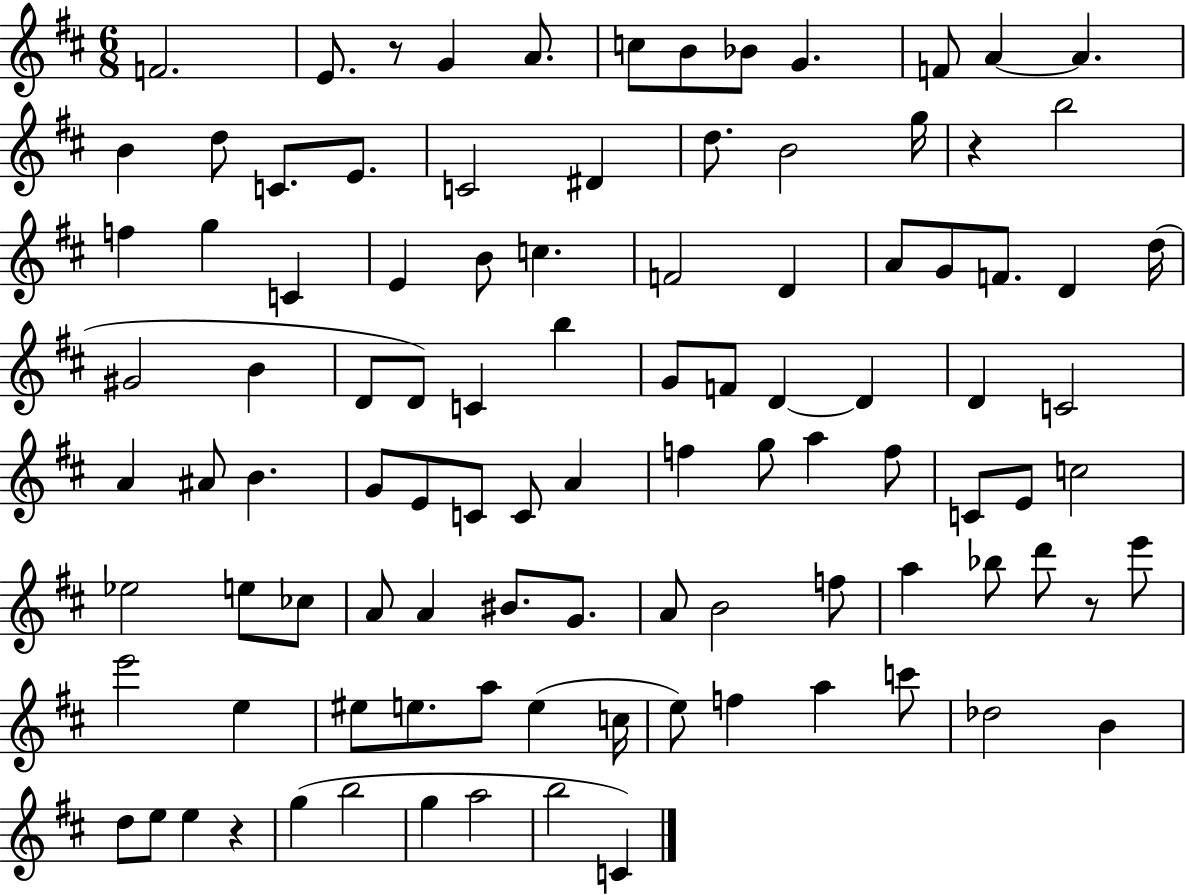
F4/h. E4/e. R/e G4/q A4/e. C5/e B4/e Bb4/e G4/q. F4/e A4/q A4/q. B4/q D5/e C4/e. E4/e. C4/h D#4/q D5/e. B4/h G5/s R/q B5/h F5/q G5/q C4/q E4/q B4/e C5/q. F4/h D4/q A4/e G4/e F4/e. D4/q D5/s G#4/h B4/q D4/e D4/e C4/q B5/q G4/e F4/e D4/q D4/q D4/q C4/h A4/q A#4/e B4/q. G4/e E4/e C4/e C4/e A4/q F5/q G5/e A5/q F5/e C4/e E4/e C5/h Eb5/h E5/e Cb5/e A4/e A4/q B#4/e. G4/e. A4/e B4/h F5/e A5/q Bb5/e D6/e R/e E6/e E6/h E5/q E#5/e E5/e. A5/e E5/q C5/s E5/e F5/q A5/q C6/e Db5/h B4/q D5/e E5/e E5/q R/q G5/q B5/h G5/q A5/h B5/h C4/q